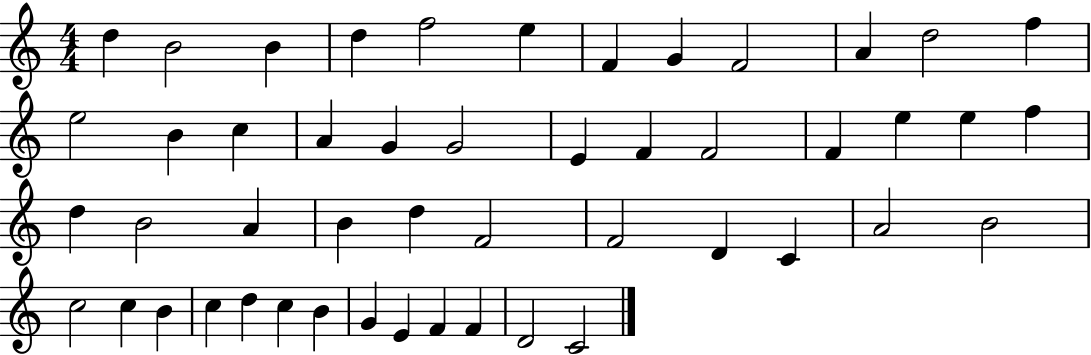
{
  \clef treble
  \numericTimeSignature
  \time 4/4
  \key c \major
  d''4 b'2 b'4 | d''4 f''2 e''4 | f'4 g'4 f'2 | a'4 d''2 f''4 | \break e''2 b'4 c''4 | a'4 g'4 g'2 | e'4 f'4 f'2 | f'4 e''4 e''4 f''4 | \break d''4 b'2 a'4 | b'4 d''4 f'2 | f'2 d'4 c'4 | a'2 b'2 | \break c''2 c''4 b'4 | c''4 d''4 c''4 b'4 | g'4 e'4 f'4 f'4 | d'2 c'2 | \break \bar "|."
}